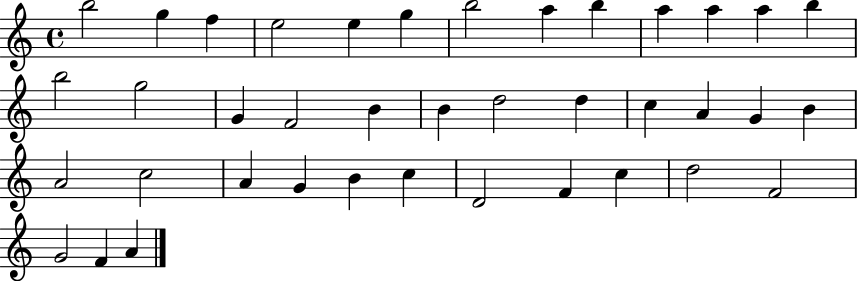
{
  \clef treble
  \time 4/4
  \defaultTimeSignature
  \key c \major
  b''2 g''4 f''4 | e''2 e''4 g''4 | b''2 a''4 b''4 | a''4 a''4 a''4 b''4 | \break b''2 g''2 | g'4 f'2 b'4 | b'4 d''2 d''4 | c''4 a'4 g'4 b'4 | \break a'2 c''2 | a'4 g'4 b'4 c''4 | d'2 f'4 c''4 | d''2 f'2 | \break g'2 f'4 a'4 | \bar "|."
}